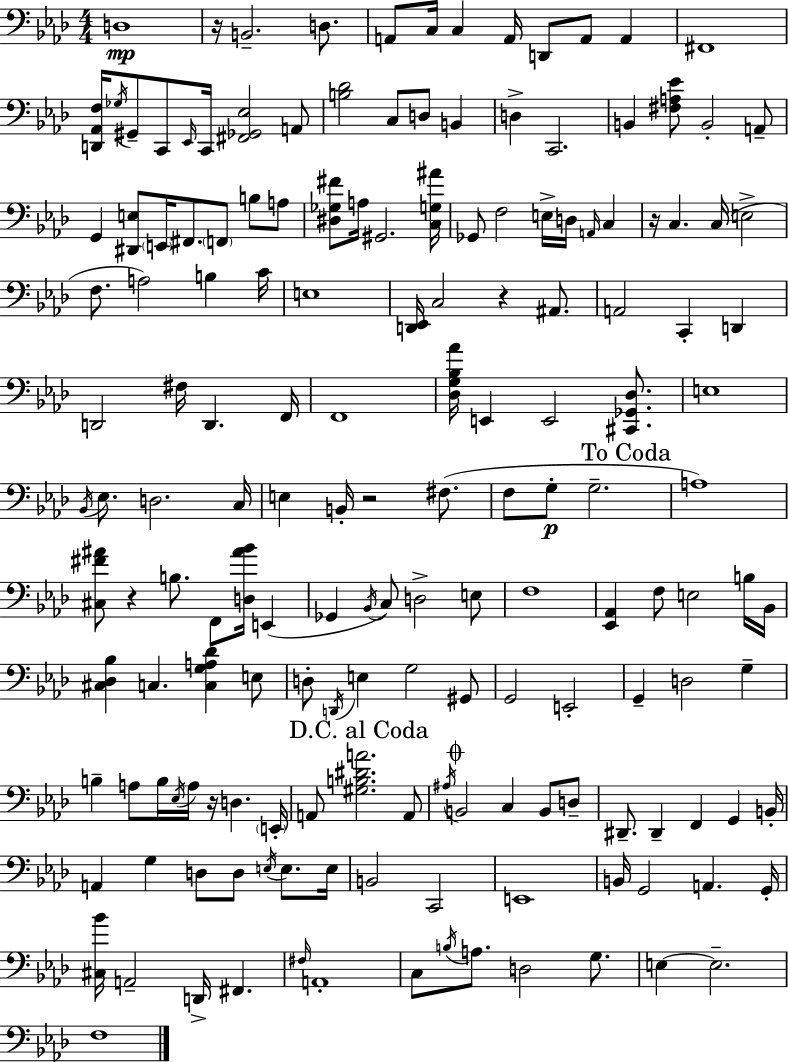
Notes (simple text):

D3/w R/s B2/h. D3/e. A2/e C3/s C3/q A2/s D2/e A2/e A2/q F#2/w [D2,Ab2,F3]/s {Gb3/s} G#2/e C2/e {Eb2/s} C2/s [F#2,Gb2,Eb3]/h A2/e [B3,Db4]/h C3/e D3/e B2/q D3/q C2/h. B2/q [F#3,A3,Eb4]/e B2/h A2/e G2/q [D#2,E3]/e E2/s F#2/e. F2/e B3/e A3/e [D#3,Gb3,F#4]/e A3/s G#2/h. [C3,G3,A#4]/s Gb2/e F3/h E3/s D3/s {A2/s} C3/q R/s C3/q. C3/s E3/h F3/e. A3/h B3/q C4/s E3/w [D2,Eb2]/s C3/h R/q A#2/e. A2/h C2/q D2/q D2/h F#3/s D2/q. F2/s F2/w [Db3,G3,Bb3,Ab4]/s E2/q E2/h [C#2,Gb2,Db3]/e. E3/w {Bb2/s} Eb3/e. D3/h. C3/s E3/q B2/s R/h F#3/e. F3/e G3/e G3/h. A3/w [C#3,F#4,A#4]/e R/q B3/e. F2/e [D3,A#4,Bb4]/s E2/q Gb2/q {Bb2/s} C3/e D3/h E3/e F3/w [Eb2,Ab2]/q F3/e E3/h B3/s Bb2/s [C#3,Db3,Bb3]/q C3/q. [C3,G3,A3,Db4]/q E3/e D3/e {D2/s} E3/q G3/h G#2/e G2/h E2/h G2/q D3/h G3/q B3/q A3/e B3/s {Eb3/s} A3/s R/s D3/q. E2/s A2/e [G#3,B3,D#4,A4]/h. A2/e {A#3/s} B2/h C3/q B2/e D3/e D#2/e. D#2/q F2/q G2/q B2/s A2/q G3/q D3/e D3/e {E3/s} E3/e. E3/s B2/h C2/h E2/w B2/s G2/h A2/q. G2/s [C#3,Bb4]/s A2/h D2/s F#2/q. {F#3/s} A2/w C3/e {B3/s} A3/e. D3/h G3/e. E3/q E3/h. F3/w